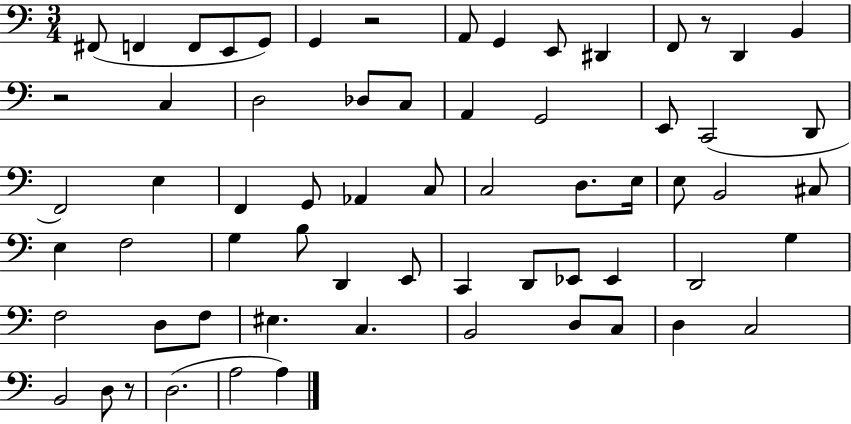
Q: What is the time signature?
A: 3/4